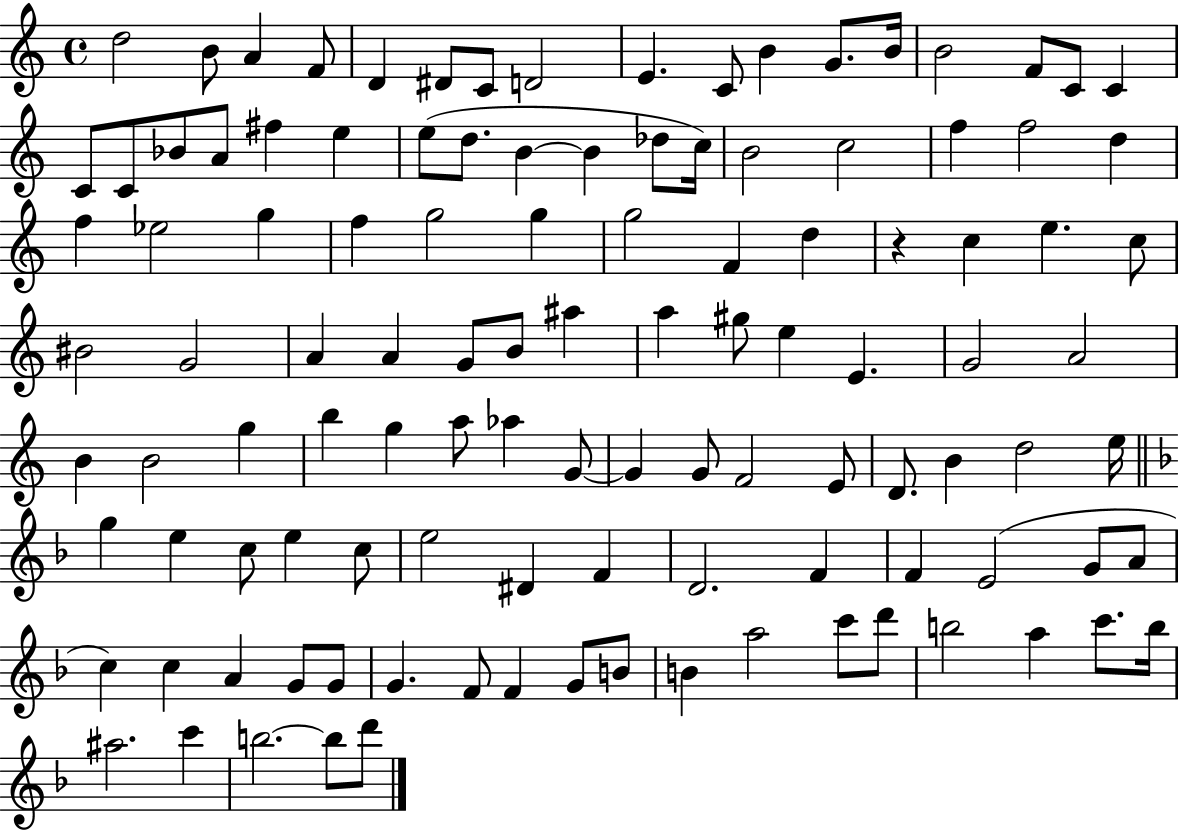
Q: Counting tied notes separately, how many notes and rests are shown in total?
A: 113